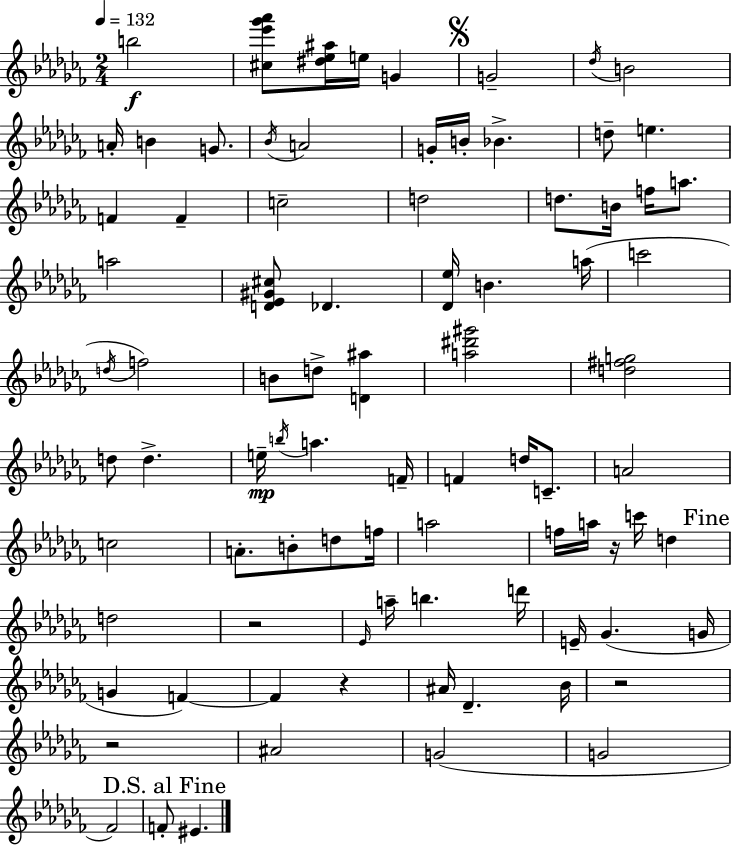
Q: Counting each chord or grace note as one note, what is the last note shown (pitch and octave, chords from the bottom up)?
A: E#4